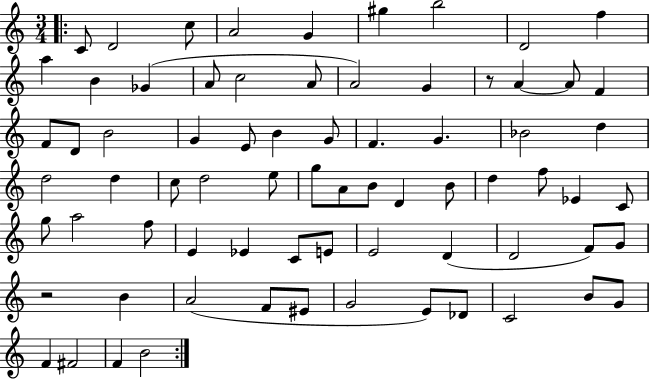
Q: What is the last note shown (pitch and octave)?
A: B4